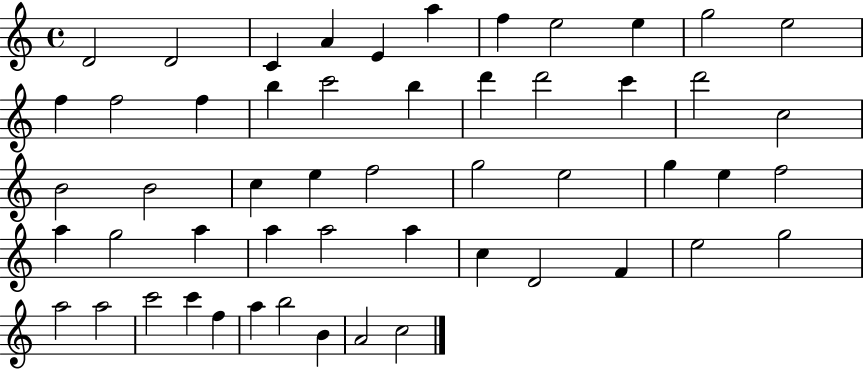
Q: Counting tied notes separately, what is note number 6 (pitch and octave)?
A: A5